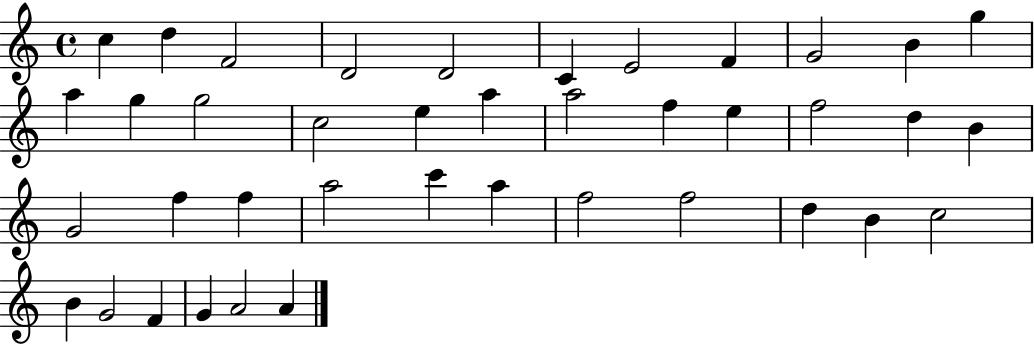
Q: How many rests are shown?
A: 0